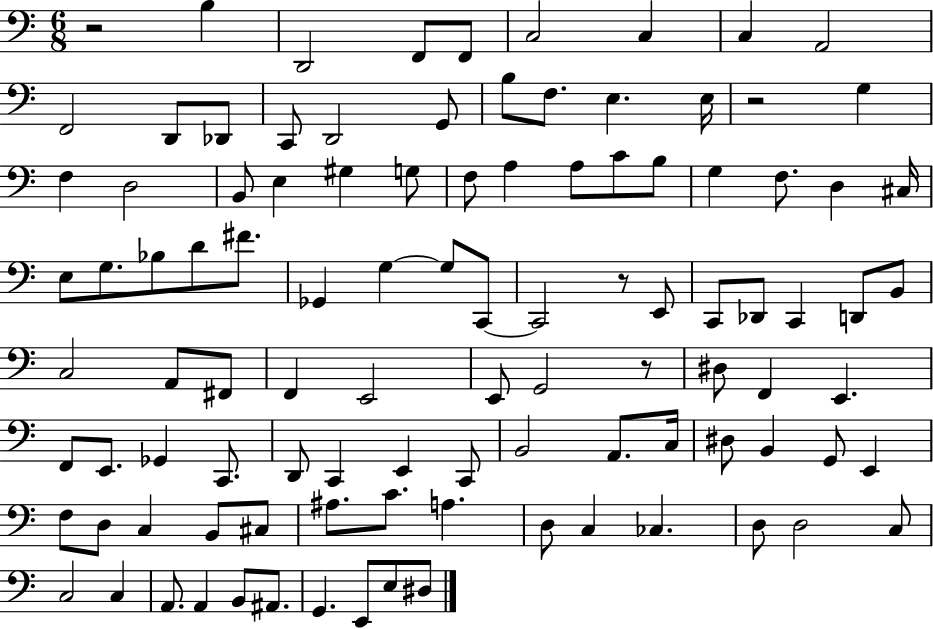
{
  \clef bass
  \numericTimeSignature
  \time 6/8
  \key c \major
  r2 b4 | d,2 f,8 f,8 | c2 c4 | c4 a,2 | \break f,2 d,8 des,8 | c,8 d,2 g,8 | b8 f8. e4. e16 | r2 g4 | \break f4 d2 | b,8 e4 gis4 g8 | f8 a4 a8 c'8 b8 | g4 f8. d4 cis16 | \break e8 g8. bes8 d'8 fis'8. | ges,4 g4~ g8 c,8~ | c,2 r8 e,8 | c,8 des,8 c,4 d,8 b,8 | \break c2 a,8 fis,8 | f,4 e,2 | e,8 g,2 r8 | dis8 f,4 e,4. | \break f,8 e,8. ges,4 c,8. | d,8 c,4 e,4 c,8 | b,2 a,8. c16 | dis8 b,4 g,8 e,4 | \break f8 d8 c4 b,8 cis8 | ais8. c'8. a4. | d8 c4 ces4. | d8 d2 c8 | \break c2 c4 | a,8. a,4 b,8 ais,8. | g,4. e,8 e8 dis8 | \bar "|."
}